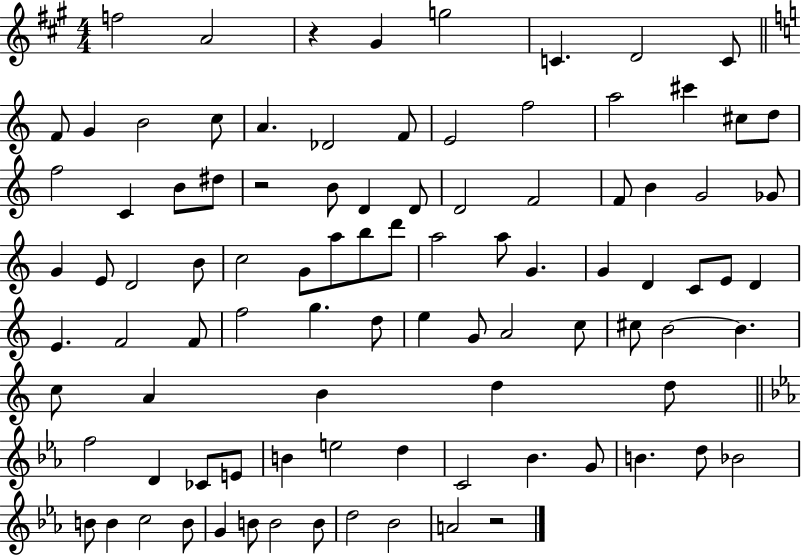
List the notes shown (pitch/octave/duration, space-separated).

F5/h A4/h R/q G#4/q G5/h C4/q. D4/h C4/e F4/e G4/q B4/h C5/e A4/q. Db4/h F4/e E4/h F5/h A5/h C#6/q C#5/e D5/e F5/h C4/q B4/e D#5/e R/h B4/e D4/q D4/e D4/h F4/h F4/e B4/q G4/h Gb4/e G4/q E4/e D4/h B4/e C5/h G4/e A5/e B5/e D6/e A5/h A5/e G4/q. G4/q D4/q C4/e E4/e D4/q E4/q. F4/h F4/e F5/h G5/q. D5/e E5/q G4/e A4/h C5/e C#5/e B4/h B4/q. C5/e A4/q B4/q D5/q D5/e F5/h D4/q Cb4/e E4/e B4/q E5/h D5/q C4/h Bb4/q. G4/e B4/q. D5/e Bb4/h B4/e B4/q C5/h B4/e G4/q B4/e B4/h B4/e D5/h Bb4/h A4/h R/h